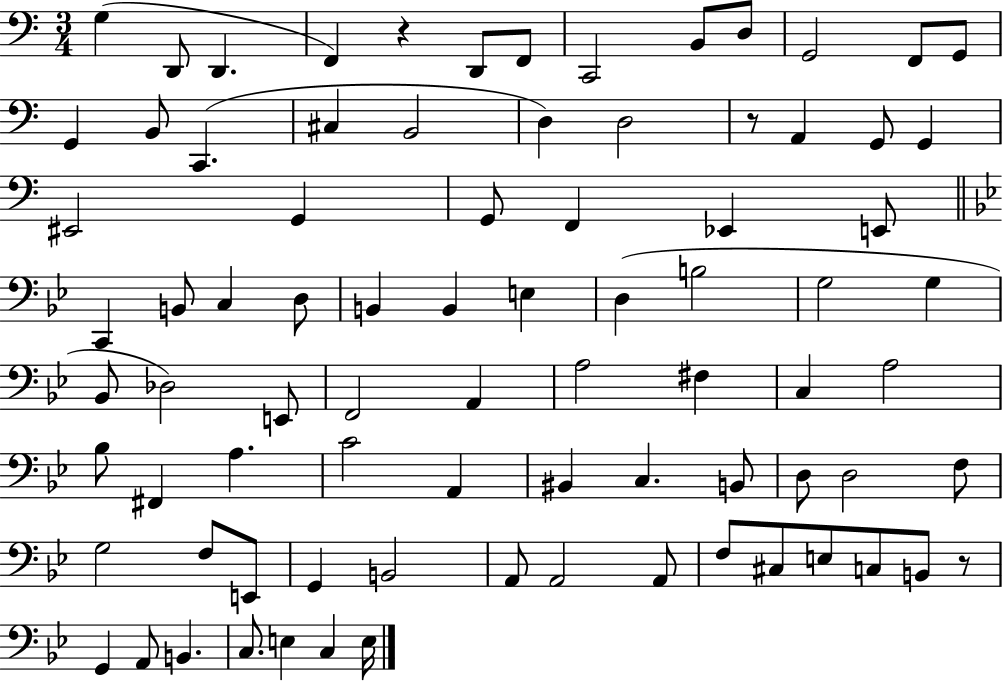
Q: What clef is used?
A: bass